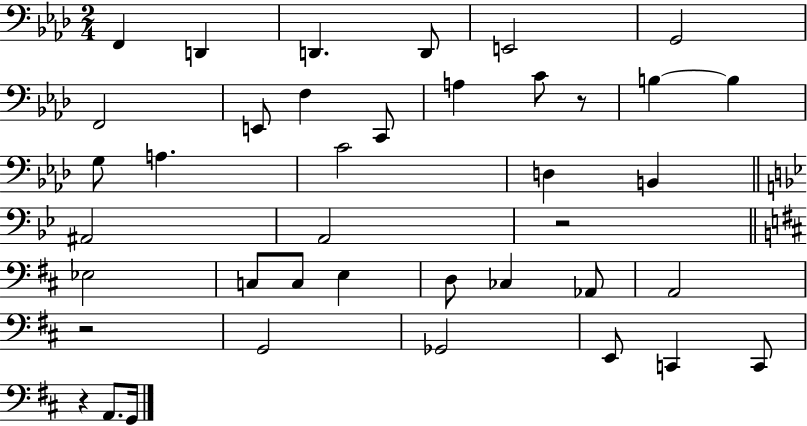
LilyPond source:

{
  \clef bass
  \numericTimeSignature
  \time 2/4
  \key aes \major
  f,4 d,4 | d,4. d,8 | e,2 | g,2 | \break f,2 | e,8 f4 c,8 | a4 c'8 r8 | b4~ b4 | \break g8 a4. | c'2 | d4 b,4 | \bar "||" \break \key bes \major ais,2 | a,2 | r2 | \bar "||" \break \key d \major ees2 | c8 c8 e4 | d8 ces4 aes,8 | a,2 | \break r2 | g,2 | ges,2 | e,8 c,4 c,8 | \break r4 a,8. g,16 | \bar "|."
}